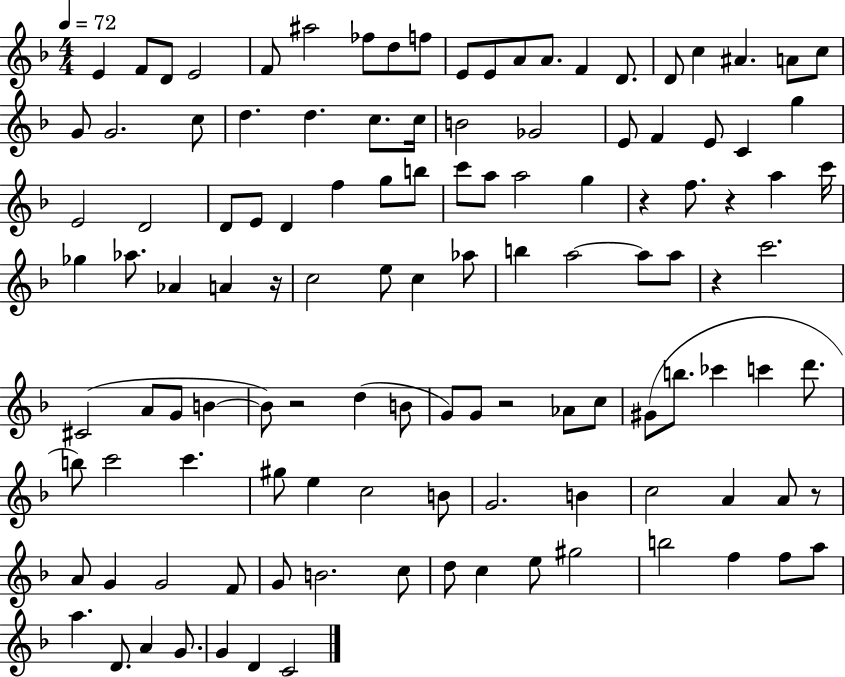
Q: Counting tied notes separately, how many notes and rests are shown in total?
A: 119